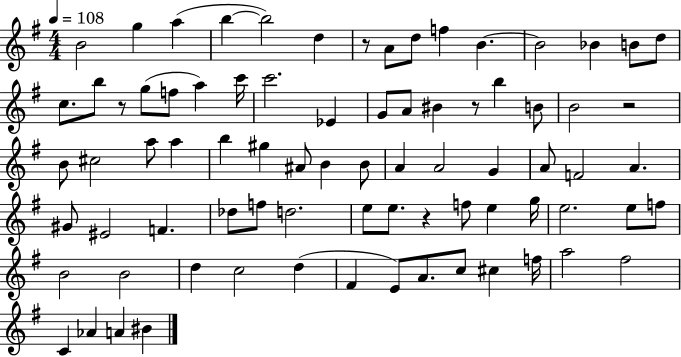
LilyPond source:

{
  \clef treble
  \numericTimeSignature
  \time 4/4
  \key g \major
  \tempo 4 = 108
  b'2 g''4 a''4( | b''4~ b''2) d''4 | r8 a'8 d''8 f''4 b'4.~ | b'2 bes'4 b'8 d''8 | \break c''8. b''8 r8 g''8( f''8 a''4) c'''16 | c'''2. ees'4 | g'8 a'8 bis'4 r8 b''4 b'8 | b'2 r2 | \break b'8 cis''2 a''8 a''4 | b''4 gis''4 ais'8 b'4 b'8 | a'4 a'2 g'4 | a'8 f'2 a'4. | \break gis'8 eis'2 f'4. | des''8 f''8 d''2. | e''8 e''8. r4 f''8 e''4 g''16 | e''2. e''8 f''8 | \break b'2 b'2 | d''4 c''2 d''4( | fis'4 e'8) a'8. c''8 cis''4 f''16 | a''2 fis''2 | \break c'4 aes'4 a'4 bis'4 | \bar "|."
}